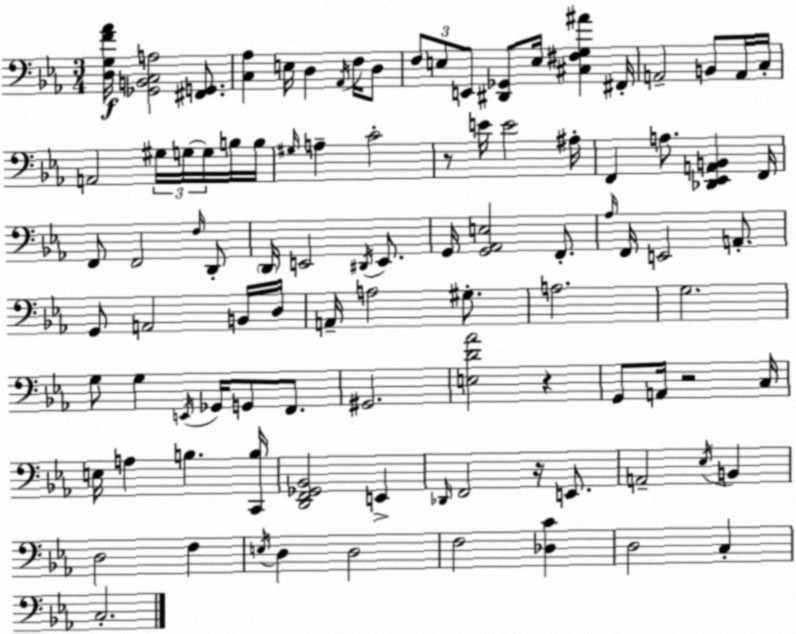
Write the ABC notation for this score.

X:1
T:
M:3/4
L:1/8
K:Eb clef=bass
!f![D,G,FA]/2 [_G,,=B,,C,=A,]4 [^F,,=G,,]3/2 | [C,A,]2 =E,/2 D,2 {/A,,/2} F,/2 D, | (3F, =E, =E,, [^D,,_G,,] =E,/2 [^C,^F,=G,^A]2 .^F,,/2 | !tenuto!=A,,4 =B,, =A,,/2 .C,/2 |
=A,,4 (3^G,/2 =G,/2- =G,/2 =B,/2 =B,/2 | {^G,/2} !tenuto!=A,2 .C4 | z =E/2 =E4 .^A,/2 | F,,2 =A,3/2 [_D,,E,,=A,,=B,,]2 F,,/2 |
F,, F,,4 {F,/2} .D,, | D,,/2 =E,,4 {/^D,,/2} =E,,3/2 | G,,/2 [G,,A,,=E,]4 .F,,3/2 | {A,/2} F,,/2 =E,,4 .=A,,3/2 |
G,, =A,,4 =B,,/2 D,/2 | !tenuto!=A,,/2 =A,4 .^G,3/2 | =A,6 | G,6 |
G, G,2 {/=E,,/2} _G,,/2 =G,, F,,3/2 | ^G,,6 | [=E,DA]4 z2 | G,, =A,,/2 z4 C,/2 |
=E,/2 =A,2 =B,3 [C,,=B,]/2 | [D,,F,,_G,,B,,]4 !accent!=E,,2 | {_D,,/2} F,,4 z/2 =E,,3/2 | !tenuto!=A,,4 {/E,/2} =B,,2 |
D,4 F,2 | {/=E,/2} D,2 D,4 | F,4 [_D,C]2 | D,4 .C,2 |
.C,6 |]